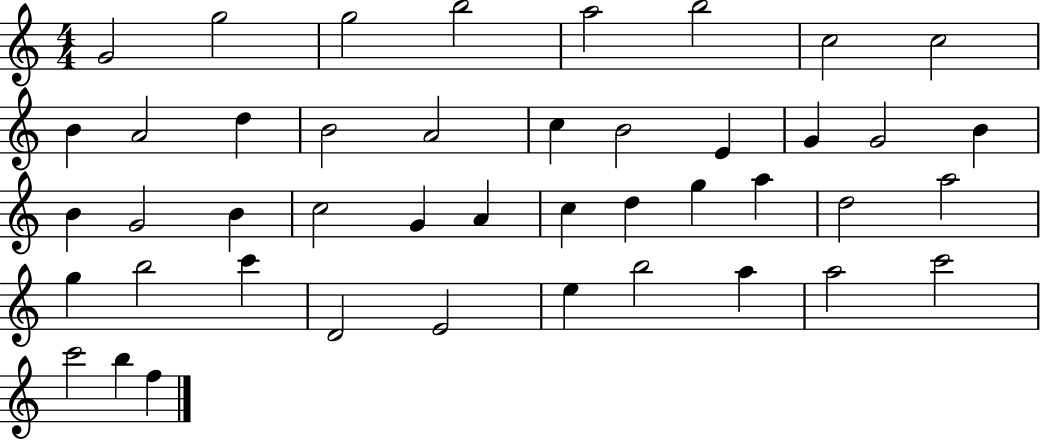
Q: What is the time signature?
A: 4/4